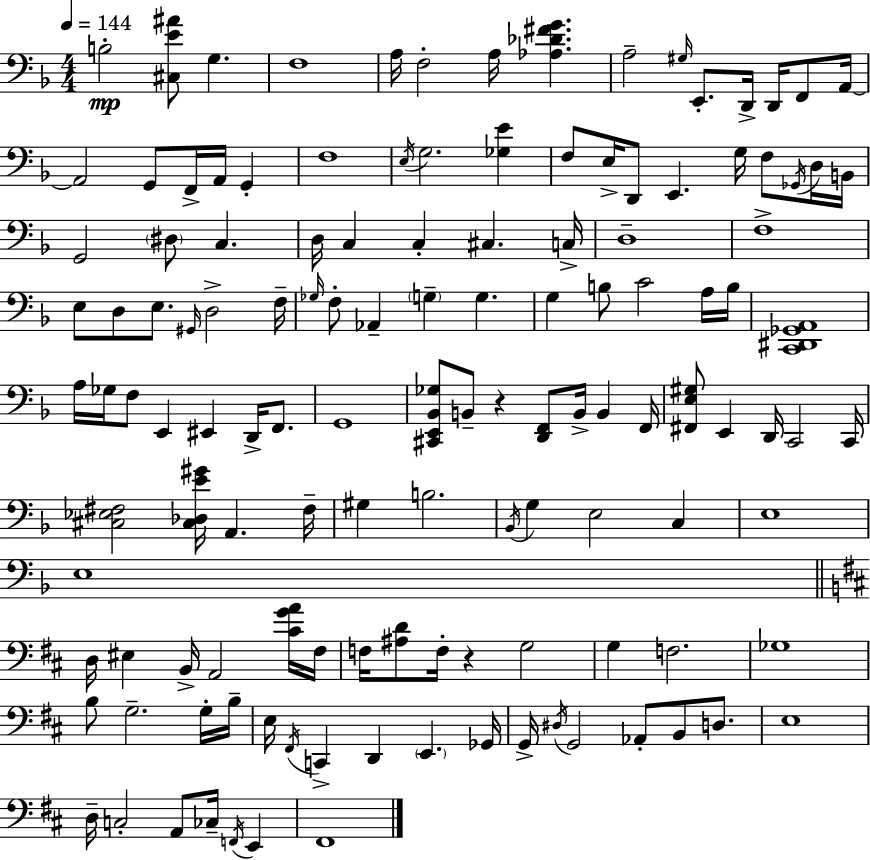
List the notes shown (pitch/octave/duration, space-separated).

B3/h [C#3,E4,A#4]/e G3/q. F3/w A3/s F3/h A3/s [Ab3,Db4,F#4,G4]/q. A3/h {G#3/s} E2/e. D2/s D2/s F2/e A2/s A2/h G2/e F2/s A2/s G2/q F3/w {E3/s} G3/h. [Gb3,E4]/q F3/e E3/s D2/e E2/q. G3/s F3/e {Gb2/s} D3/s B2/s G2/h D#3/e C3/q. D3/s C3/q C3/q C#3/q. C3/s D3/w F3/w E3/e D3/e E3/e. {G#2/s} D3/h F3/s {Gb3/s} F3/e Ab2/q G3/q G3/q. G3/q B3/e C4/h A3/s B3/s [C2,D#2,Gb2,A2]/w A3/s Gb3/s F3/e E2/q E#2/q D2/s F2/e. G2/w [C#2,E2,Bb2,Gb3]/e B2/e R/q [D2,F2]/e B2/s B2/q F2/s [F#2,E3,G#3]/e E2/q D2/s C2/h C2/s [C#3,Eb3,F#3]/h [C#3,Db3,E4,G#4]/s A2/q. F#3/s G#3/q B3/h. {Bb2/s} G3/q E3/h C3/q E3/w E3/w D3/s E#3/q B2/s A2/h [C#4,G4,A4]/s F#3/s F3/s [A#3,D4]/e F3/s R/q G3/h G3/q F3/h. Gb3/w B3/e G3/h. G3/s B3/s E3/s {F#2/s} C2/q D2/q E2/q. Gb2/s G2/s {D#3/s} G2/h Ab2/e B2/e D3/e. E3/w D3/s C3/h A2/e Cb3/s {F2/s} E2/q F#2/w